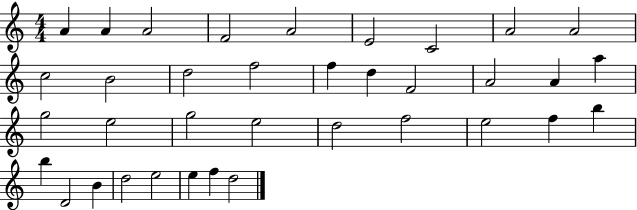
A4/q A4/q A4/h F4/h A4/h E4/h C4/h A4/h A4/h C5/h B4/h D5/h F5/h F5/q D5/q F4/h A4/h A4/q A5/q G5/h E5/h G5/h E5/h D5/h F5/h E5/h F5/q B5/q B5/q D4/h B4/q D5/h E5/h E5/q F5/q D5/h